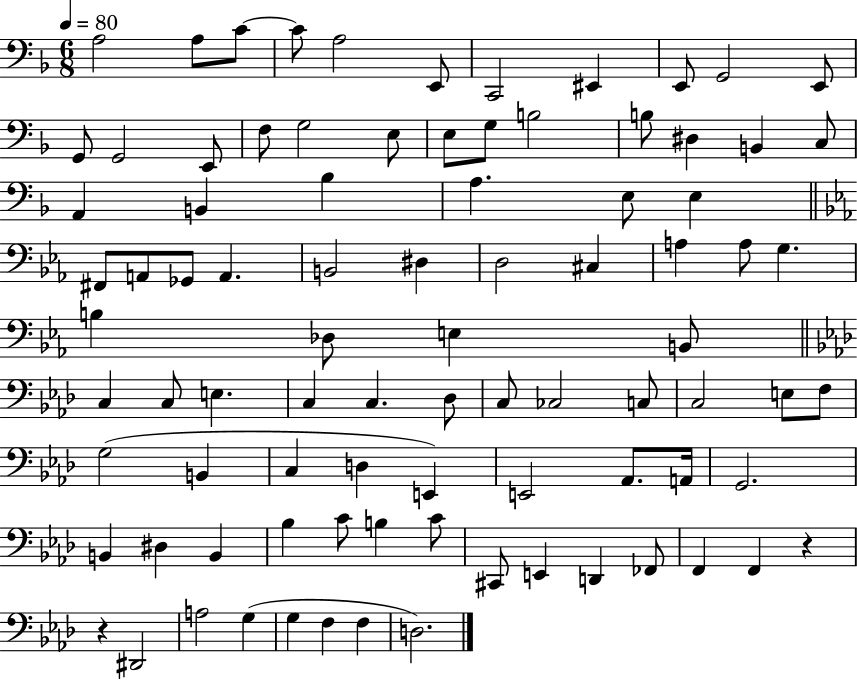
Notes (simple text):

A3/h A3/e C4/e C4/e A3/h E2/e C2/h E#2/q E2/e G2/h E2/e G2/e G2/h E2/e F3/e G3/h E3/e E3/e G3/e B3/h B3/e D#3/q B2/q C3/e A2/q B2/q Bb3/q A3/q. E3/e E3/q F#2/e A2/e Gb2/e A2/q. B2/h D#3/q D3/h C#3/q A3/q A3/e G3/q. B3/q Db3/e E3/q B2/e C3/q C3/e E3/q. C3/q C3/q. Db3/e C3/e Cb3/h C3/e C3/h E3/e F3/e G3/h B2/q C3/q D3/q E2/q E2/h Ab2/e. A2/s G2/h. B2/q D#3/q B2/q Bb3/q C4/e B3/q C4/e C#2/e E2/q D2/q Fb2/e F2/q F2/q R/q R/q D#2/h A3/h G3/q G3/q F3/q F3/q D3/h.